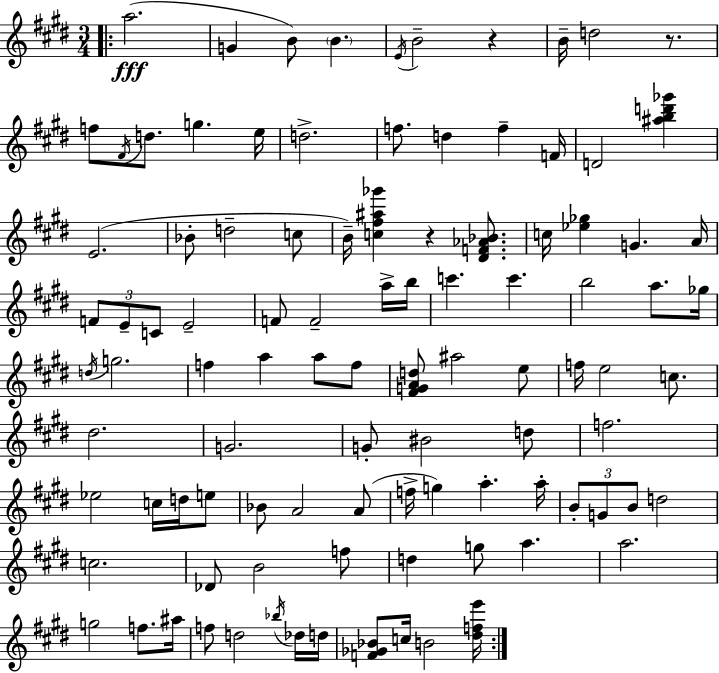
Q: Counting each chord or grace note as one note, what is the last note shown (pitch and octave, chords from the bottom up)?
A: [D#5,F5,E6]